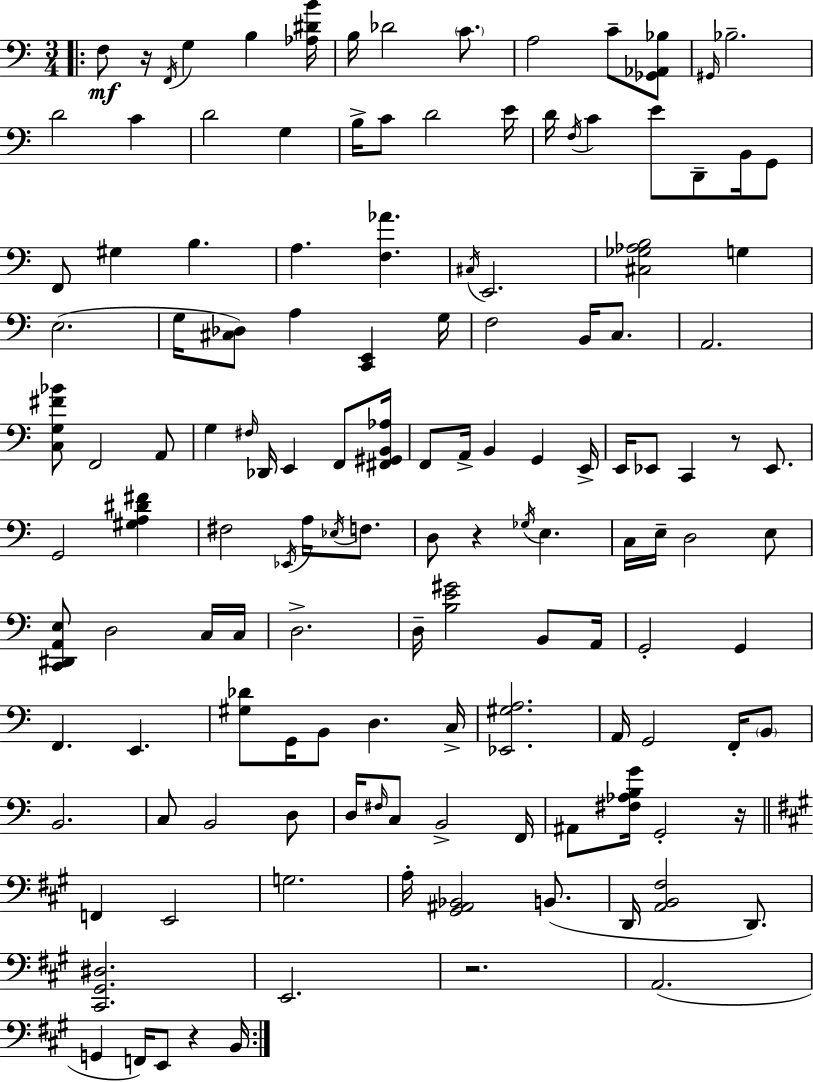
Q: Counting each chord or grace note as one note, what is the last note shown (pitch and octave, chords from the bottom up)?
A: B2